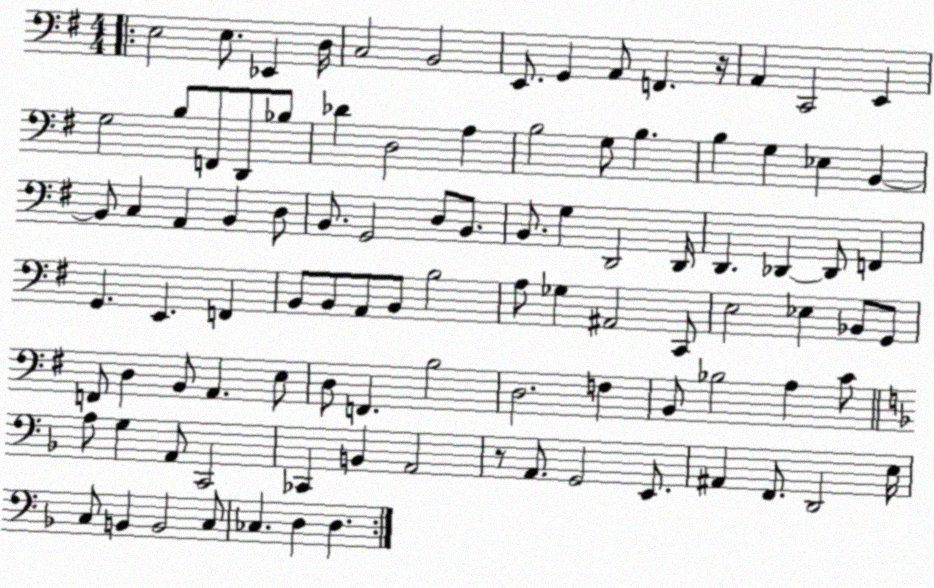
X:1
T:
M:4/4
L:1/8
K:G clef=bass
|: E,4 E,3/2 _E,,2 D,/2 | C,4 B,,4 | E,,3/2 G,,2 A,, =F,,3 z/2 | A,,2 C,,4 E,,2 |
G,4 B, =F,, D,, _B, | _D2 =D,4 A,2 | B,4 G, B,3 | B,2 G,2 _E,2 B,,2- |
B,, C,2 A,,2 B,,2 D, | B,,3/2 G,,4 D, B,,3/2 | B,,3/2 G,2 D,,4 D,,/2 | D,,3 _D,,2- _D,, =F,,2 |
G,,3 E,,3 =F,,2 | B,, B,, A,, B,, B,4 | A, _G,2 ^A,,4 C,, | E,4 _E,2 _B,, G,, |
=F,, D,2 B,, A,,3 E, | D, =F,,3 B,4 | D,6 =F,2 | B,, _B,4 A,2 C ||
K:F clef=bass
A, G,2 A,, C,,4 | _C,,2 =B,,2 A,,4 | z A,,3/2 G,,4 E,,3/2 | ^A,,2 F,,3/2 D,,4 E,/2 |
C, =B,,2 =B,,4 C, | _C,3 D,2 D,3 :|